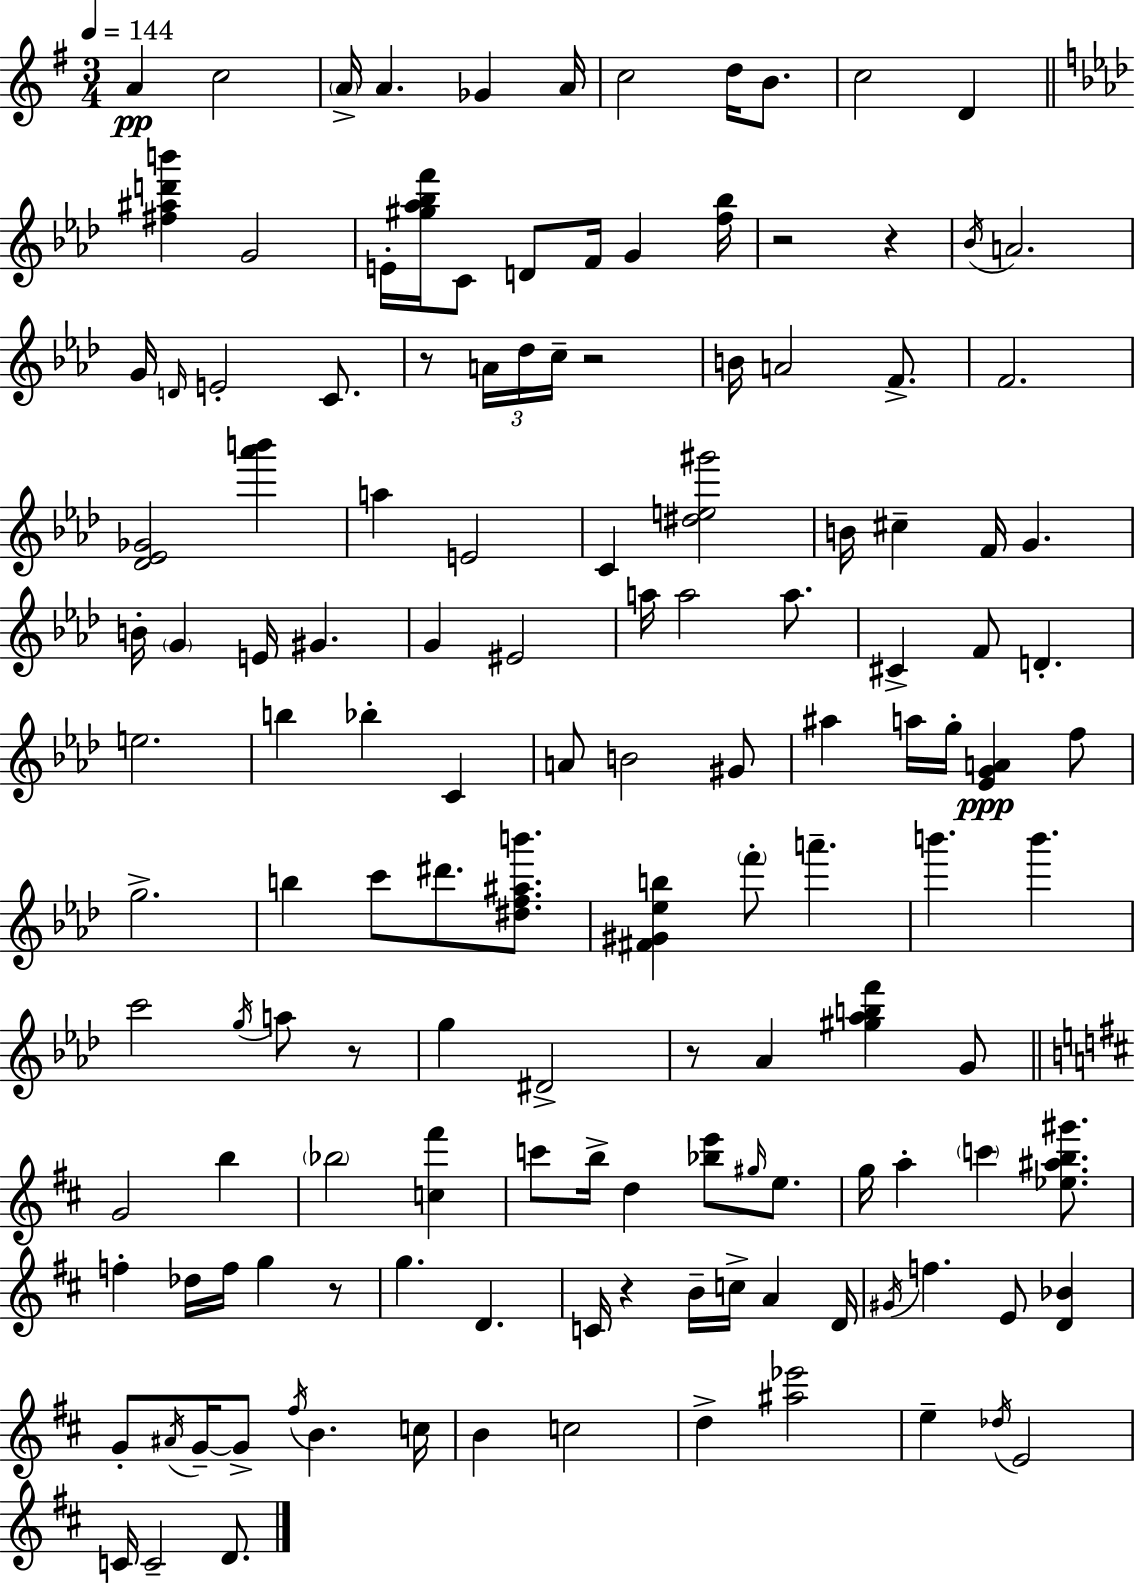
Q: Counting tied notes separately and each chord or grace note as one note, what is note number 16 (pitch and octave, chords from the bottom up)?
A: C4